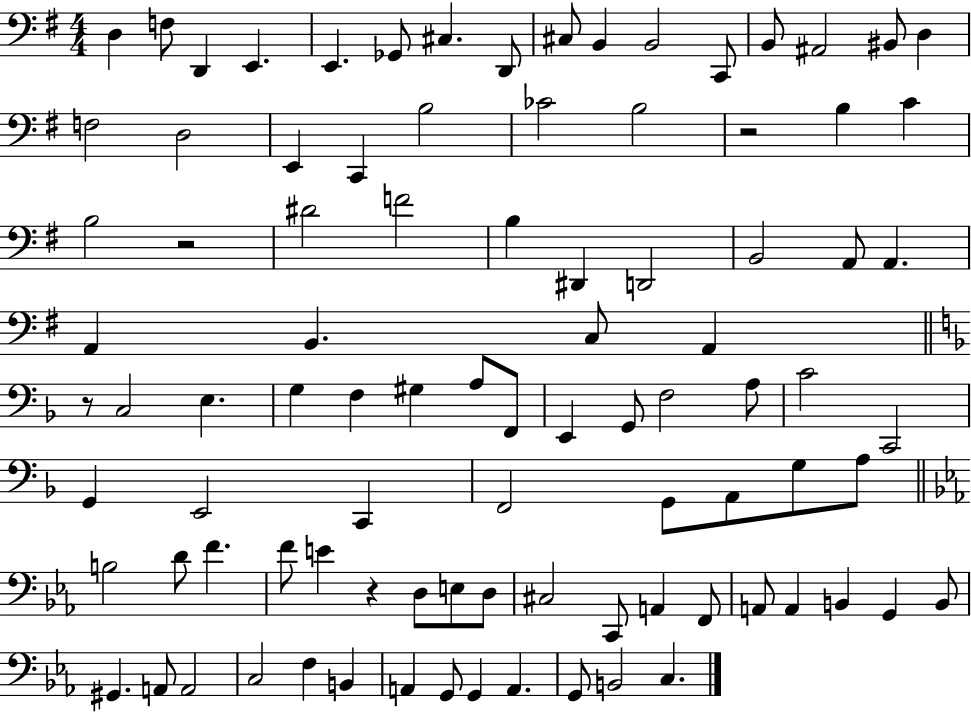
{
  \clef bass
  \numericTimeSignature
  \time 4/4
  \key g \major
  d4 f8 d,4 e,4. | e,4. ges,8 cis4. d,8 | cis8 b,4 b,2 c,8 | b,8 ais,2 bis,8 d4 | \break f2 d2 | e,4 c,4 b2 | ces'2 b2 | r2 b4 c'4 | \break b2 r2 | dis'2 f'2 | b4 dis,4 d,2 | b,2 a,8 a,4. | \break a,4 b,4. c8 a,4 | \bar "||" \break \key f \major r8 c2 e4. | g4 f4 gis4 a8 f,8 | e,4 g,8 f2 a8 | c'2 c,2 | \break g,4 e,2 c,4 | f,2 g,8 a,8 g8 a8 | \bar "||" \break \key ees \major b2 d'8 f'4. | f'8 e'4 r4 d8 e8 d8 | cis2 c,8 a,4 f,8 | a,8 a,4 b,4 g,4 b,8 | \break gis,4. a,8 a,2 | c2 f4 b,4 | a,4 g,8 g,4 a,4. | g,8 b,2 c4. | \break \bar "|."
}